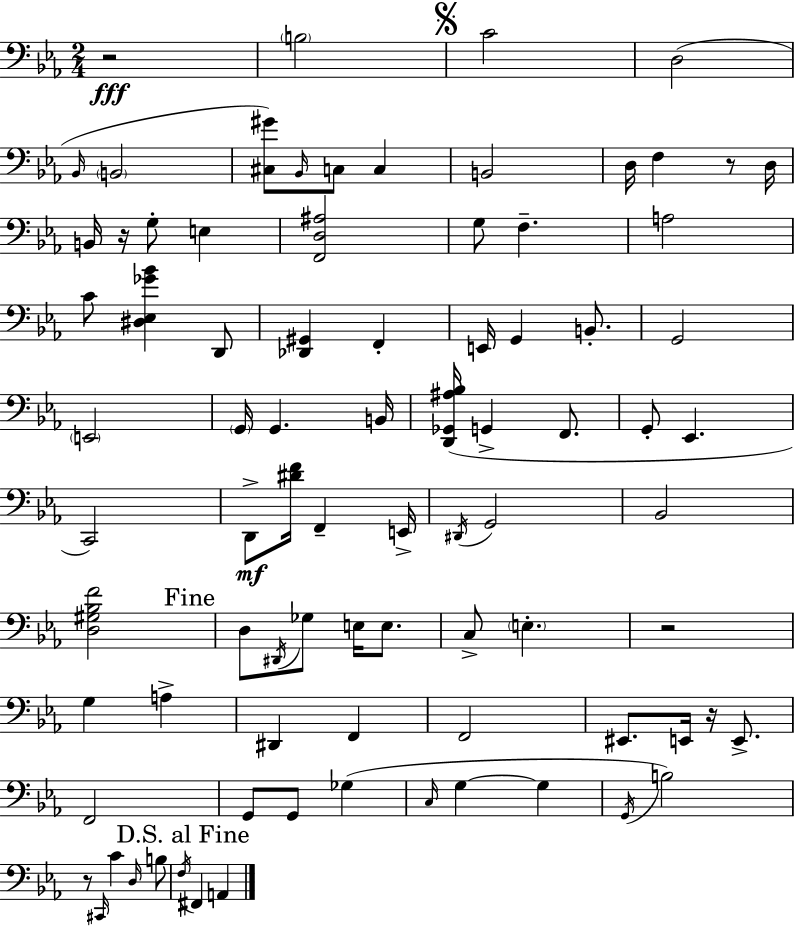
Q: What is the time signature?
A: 2/4